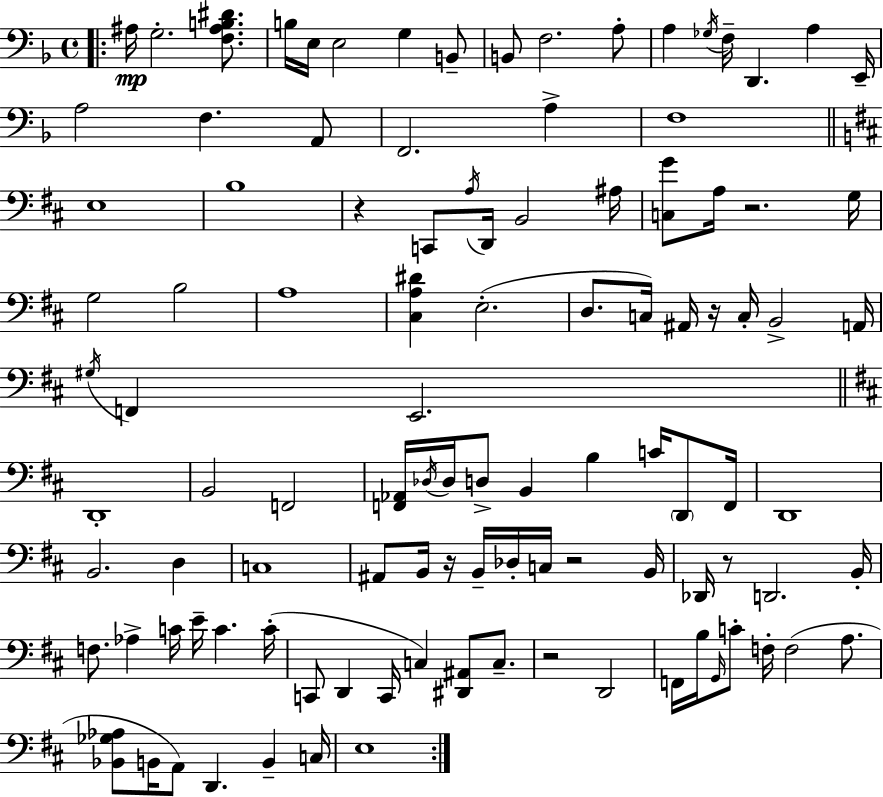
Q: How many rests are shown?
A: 7